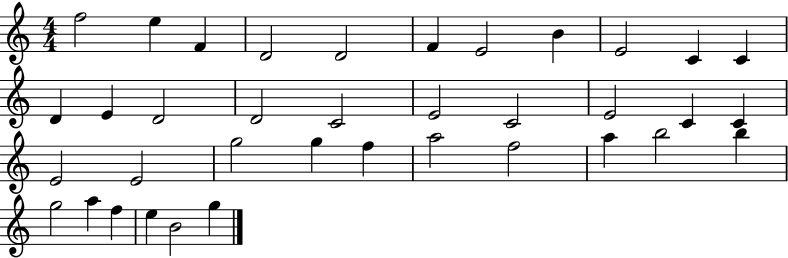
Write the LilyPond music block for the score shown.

{
  \clef treble
  \numericTimeSignature
  \time 4/4
  \key c \major
  f''2 e''4 f'4 | d'2 d'2 | f'4 e'2 b'4 | e'2 c'4 c'4 | \break d'4 e'4 d'2 | d'2 c'2 | e'2 c'2 | e'2 c'4 c'4 | \break e'2 e'2 | g''2 g''4 f''4 | a''2 f''2 | a''4 b''2 b''4 | \break g''2 a''4 f''4 | e''4 b'2 g''4 | \bar "|."
}